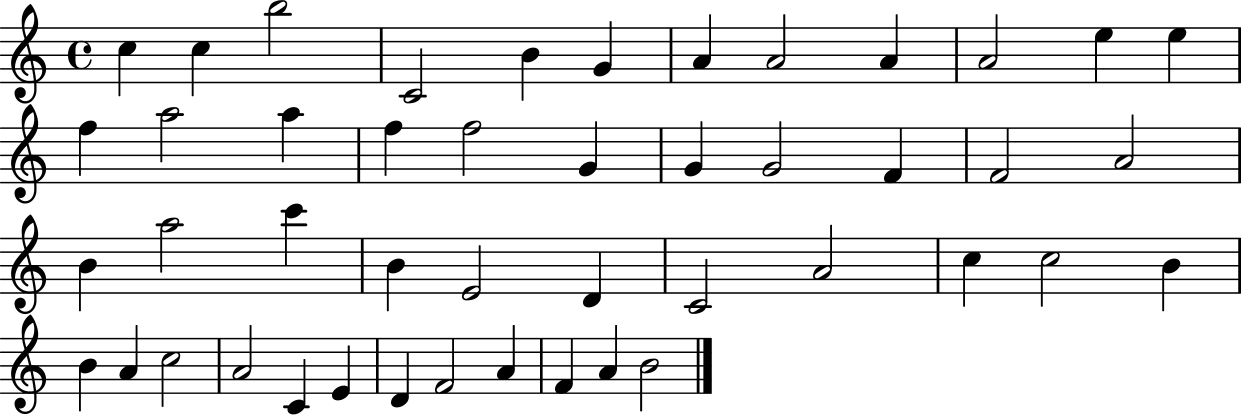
X:1
T:
M:C
L:1/8
K:C
c2 c2 b4 | C4 B2 G2 | A2 A4 A2 | A4 e2 e2 |
f2 a4 a2 | f2 f4 G2 | G2 G4 F2 | F4 A4 |
B2 a4 c'2 | B2 E4 D2 | C4 A4 | c2 c4 B2 |
B2 A2 c4 | A4 C2 E2 | D2 F4 A2 | F2 A2 B4 |]